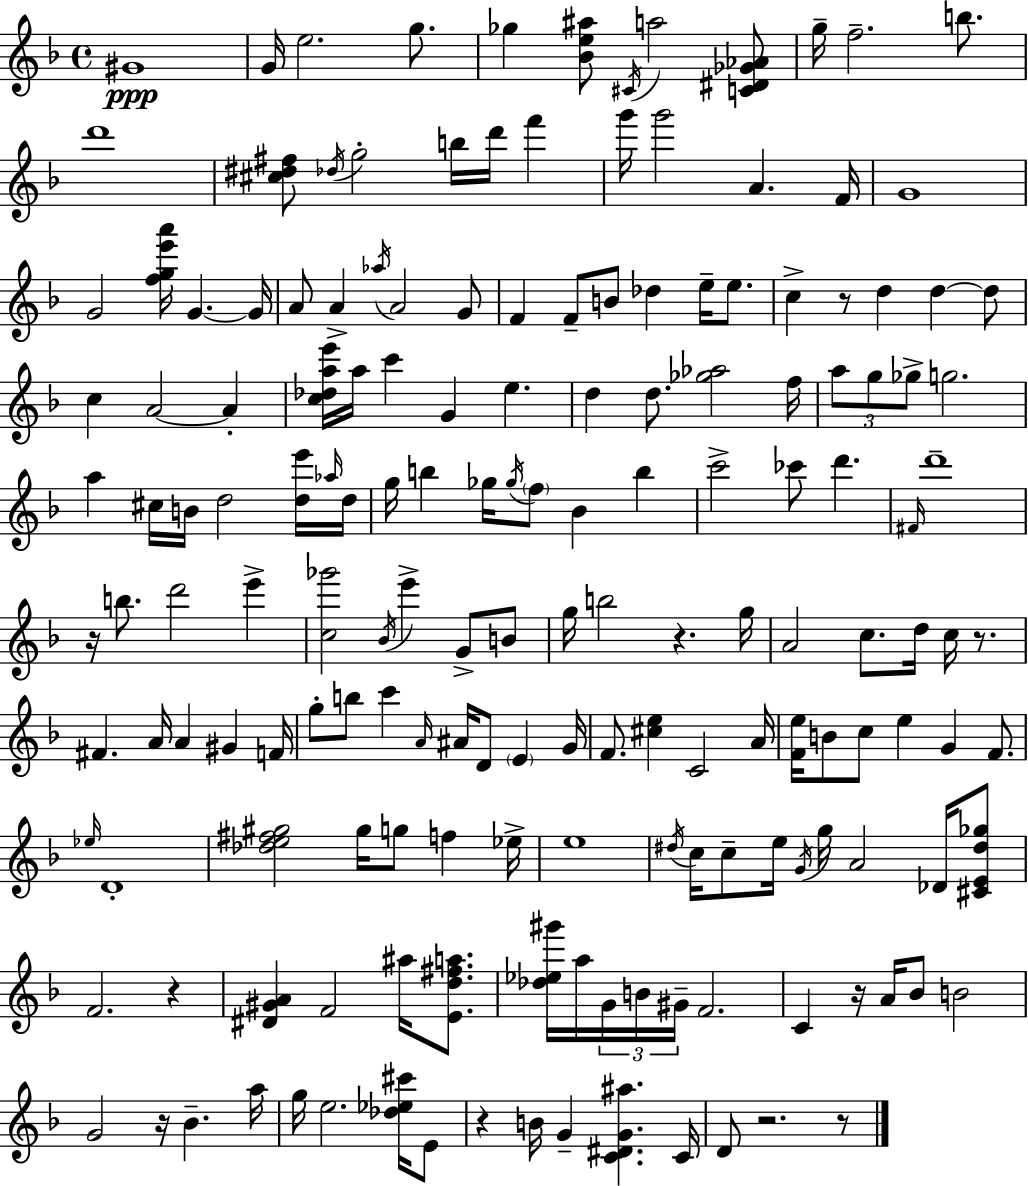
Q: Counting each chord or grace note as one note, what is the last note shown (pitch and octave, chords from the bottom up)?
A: D4